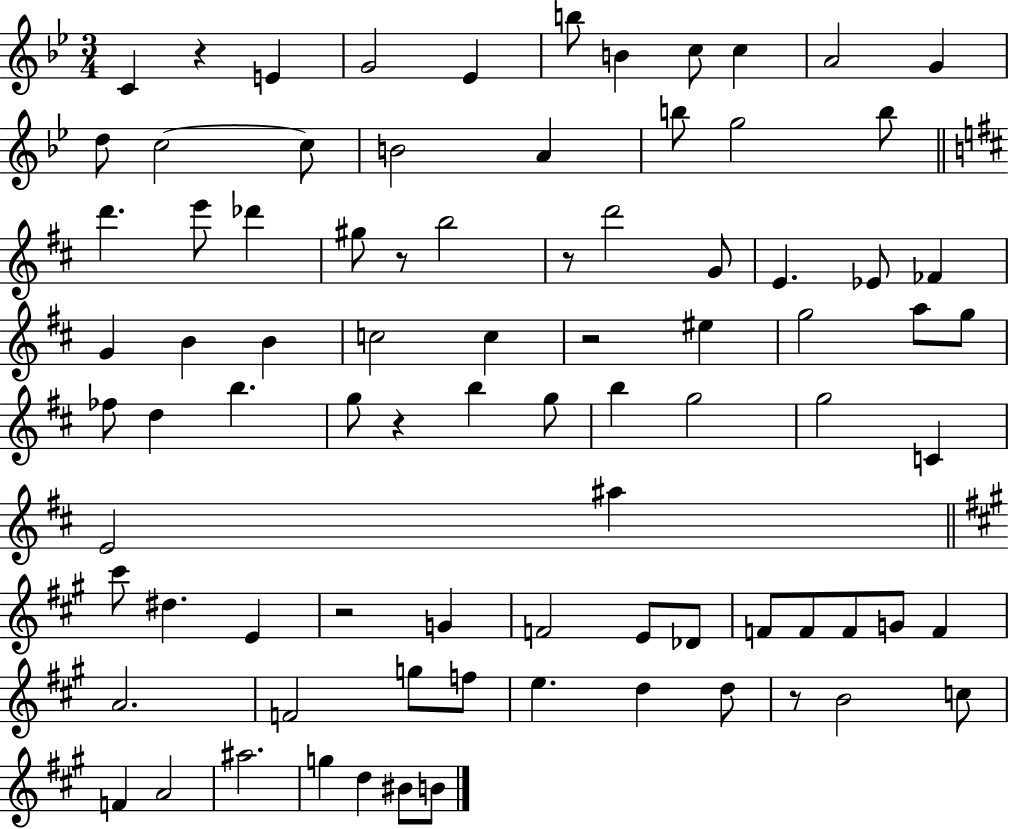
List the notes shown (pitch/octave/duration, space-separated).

C4/q R/q E4/q G4/h Eb4/q B5/e B4/q C5/e C5/q A4/h G4/q D5/e C5/h C5/e B4/h A4/q B5/e G5/h B5/e D6/q. E6/e Db6/q G#5/e R/e B5/h R/e D6/h G4/e E4/q. Eb4/e Fb4/q G4/q B4/q B4/q C5/h C5/q R/h E#5/q G5/h A5/e G5/e Fb5/e D5/q B5/q. G5/e R/q B5/q G5/e B5/q G5/h G5/h C4/q E4/h A#5/q C#6/e D#5/q. E4/q R/h G4/q F4/h E4/e Db4/e F4/e F4/e F4/e G4/e F4/q A4/h. F4/h G5/e F5/e E5/q. D5/q D5/e R/e B4/h C5/e F4/q A4/h A#5/h. G5/q D5/q B#4/e B4/e